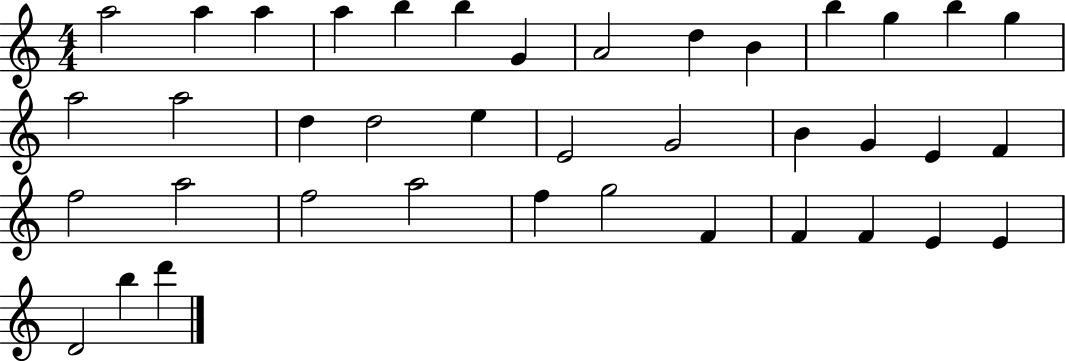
{
  \clef treble
  \numericTimeSignature
  \time 4/4
  \key c \major
  a''2 a''4 a''4 | a''4 b''4 b''4 g'4 | a'2 d''4 b'4 | b''4 g''4 b''4 g''4 | \break a''2 a''2 | d''4 d''2 e''4 | e'2 g'2 | b'4 g'4 e'4 f'4 | \break f''2 a''2 | f''2 a''2 | f''4 g''2 f'4 | f'4 f'4 e'4 e'4 | \break d'2 b''4 d'''4 | \bar "|."
}